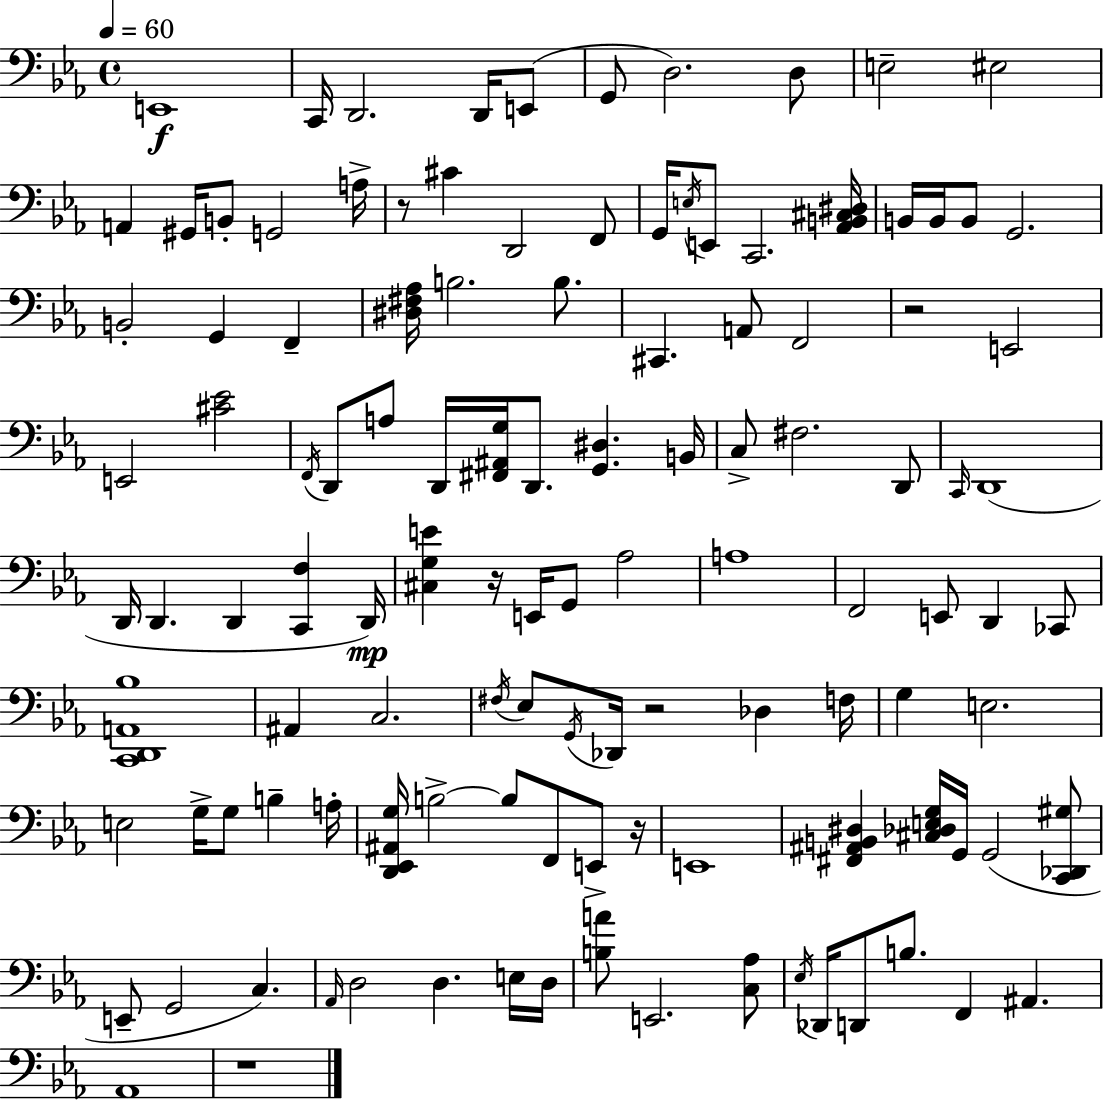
E2/w C2/s D2/h. D2/s E2/e G2/e D3/h. D3/e E3/h E#3/h A2/q G#2/s B2/e G2/h A3/s R/e C#4/q D2/h F2/e G2/s {E3/s} E2/e C2/h. [Ab2,B2,C#3,D#3]/s B2/s B2/s B2/e G2/h. B2/h G2/q F2/q [D#3,F#3,Ab3]/s B3/h. B3/e. C#2/q. A2/e F2/h R/h E2/h E2/h [C#4,Eb4]/h {F2/s} D2/e A3/e D2/s [F#2,A#2,G3]/s D2/e. [G2,D#3]/q. B2/s C3/e F#3/h. D2/e {C2/s} D2/w D2/s D2/q. D2/q [C2,F3]/q D2/s [C#3,G3,E4]/q R/s E2/s G2/e Ab3/h A3/w F2/h E2/e D2/q Cb2/e [C2,D2,A2,Bb3]/w A#2/q C3/h. {F#3/s} Eb3/e {G2/s} Db2/s R/h Db3/q F3/s G3/q E3/h. E3/h G3/s G3/e B3/q A3/s [D2,Eb2,A#2,G3]/s B3/h B3/e F2/e E2/e R/s E2/w [F#2,A#2,B2,D#3]/q [C#3,Db3,E3,G3]/s G2/s G2/h [C2,Db2,G#3]/e E2/e G2/h C3/q. {Ab2/s} D3/h D3/q. E3/s D3/s [B3,A4]/e E2/h. [C3,Ab3]/e {Eb3/s} Db2/s D2/e B3/e. F2/q A#2/q. Ab2/w R/w